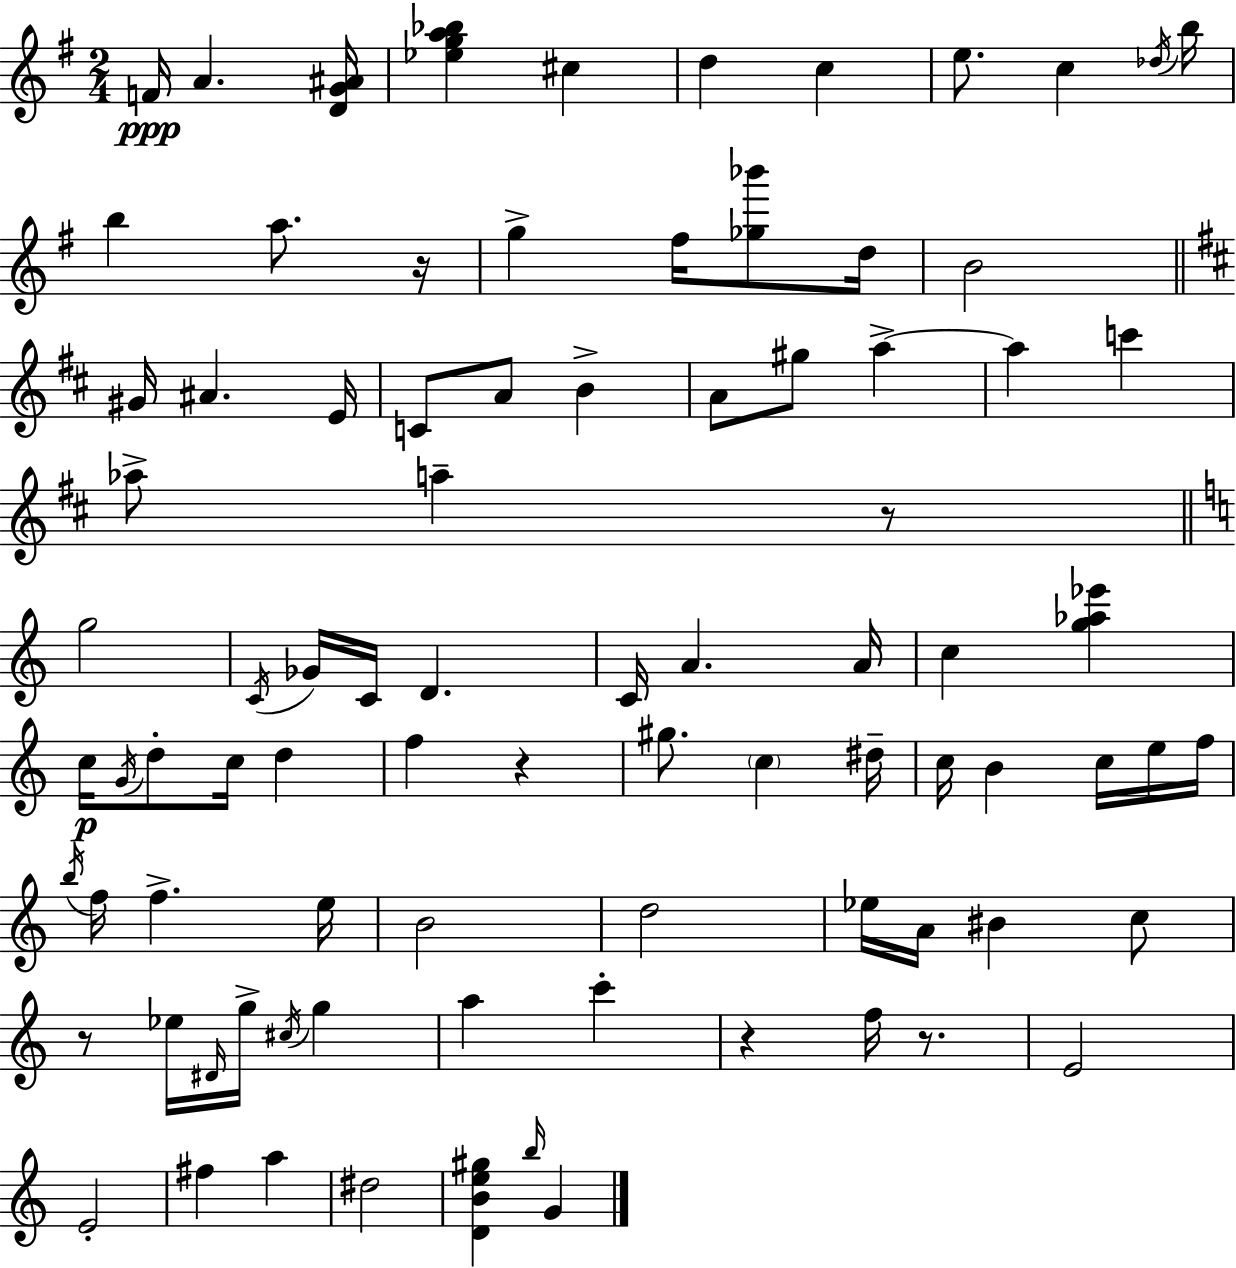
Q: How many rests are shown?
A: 6